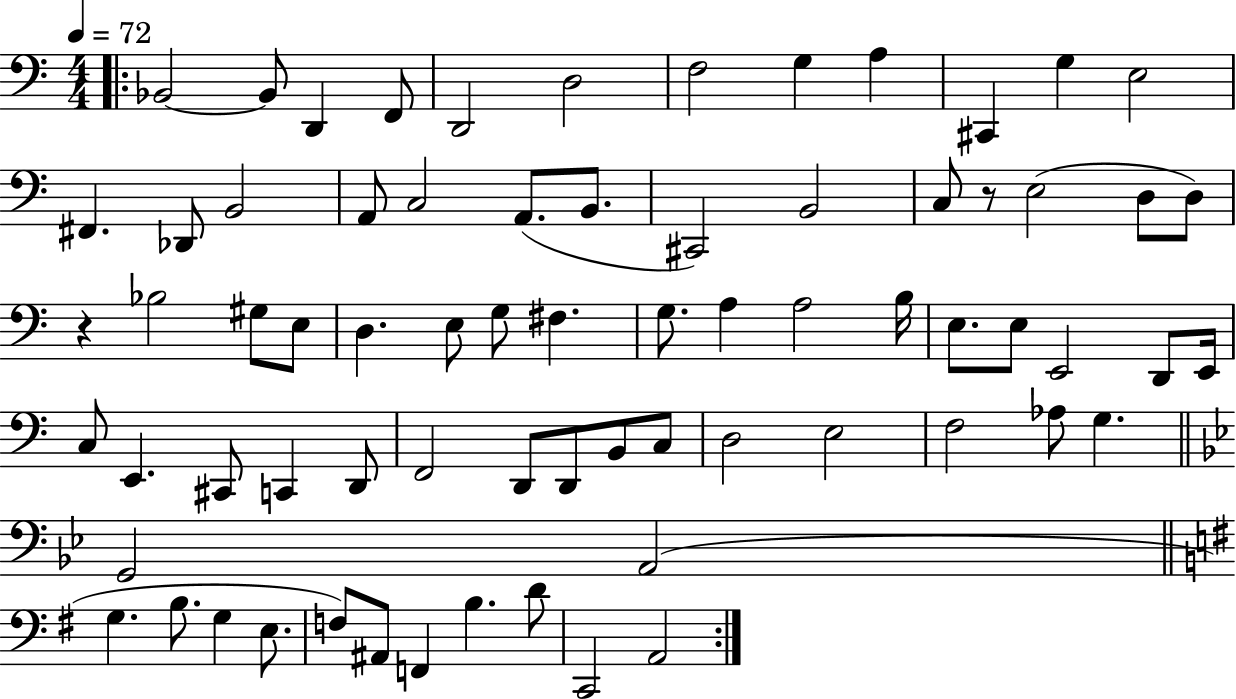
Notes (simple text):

Bb2/h Bb2/e D2/q F2/e D2/h D3/h F3/h G3/q A3/q C#2/q G3/q E3/h F#2/q. Db2/e B2/h A2/e C3/h A2/e. B2/e. C#2/h B2/h C3/e R/e E3/h D3/e D3/e R/q Bb3/h G#3/e E3/e D3/q. E3/e G3/e F#3/q. G3/e. A3/q A3/h B3/s E3/e. E3/e E2/h D2/e E2/s C3/e E2/q. C#2/e C2/q D2/e F2/h D2/e D2/e B2/e C3/e D3/h E3/h F3/h Ab3/e G3/q. G2/h A2/h G3/q. B3/e. G3/q E3/e. F3/e A#2/e F2/q B3/q. D4/e C2/h A2/h